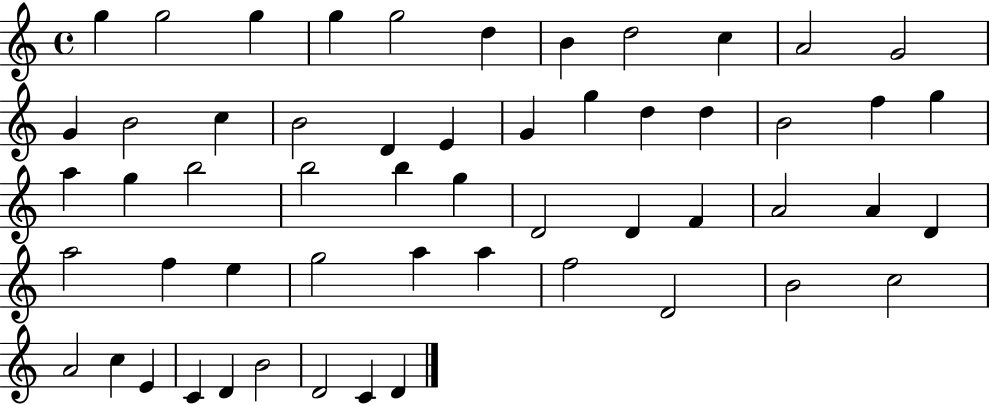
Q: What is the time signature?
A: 4/4